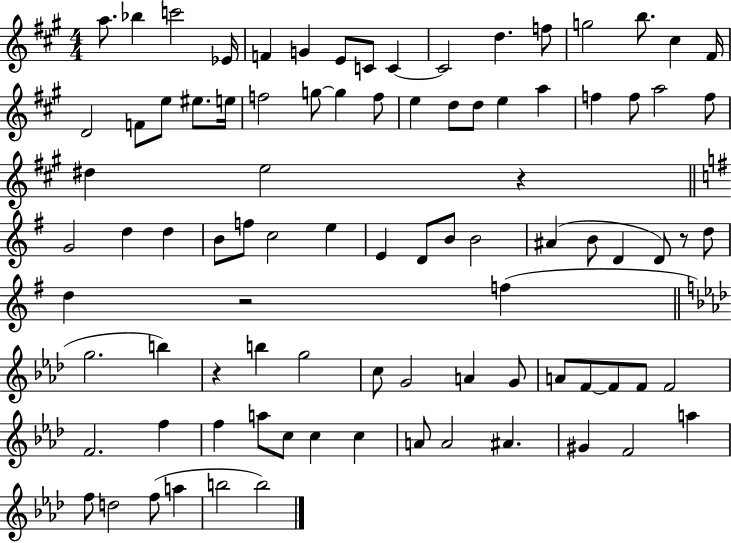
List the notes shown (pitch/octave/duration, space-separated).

A5/e. Bb5/q C6/h Eb4/s F4/q G4/q E4/e C4/e C4/q C4/h D5/q. F5/e G5/h B5/e. C#5/q F#4/s D4/h F4/e E5/e E#5/e. E5/s F5/h G5/e G5/q F5/e E5/q D5/e D5/e E5/q A5/q F5/q F5/e A5/h F5/e D#5/q E5/h R/q G4/h D5/q D5/q B4/e F5/e C5/h E5/q E4/q D4/e B4/e B4/h A#4/q B4/e D4/q D4/e R/e D5/e D5/q R/h F5/q G5/h. B5/q R/q B5/q G5/h C5/e G4/h A4/q G4/e A4/e F4/e F4/e F4/e F4/h F4/h. F5/q F5/q A5/e C5/e C5/q C5/q A4/e A4/h A#4/q. G#4/q F4/h A5/q F5/e D5/h F5/e A5/q B5/h B5/h